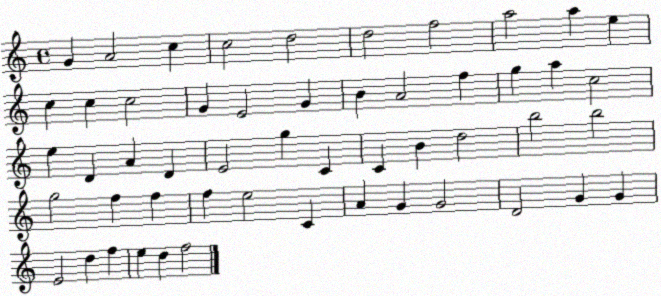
X:1
T:
M:C
L:1/8
K:C
G2 A4 c2 | c4 d4 | d4 f4 | a4 a2 e2 |
c2 c2 c4 | G2 E4 G2 | B2 A4 f2 | g2 a2 c4 |
e2 D2 A2 D2 | E4 g2 C2 | C2 B2 d4 | b4 b4 |
g4 f2 f2 | f2 e4 C2 | A2 G2 G4 | D4 G2 G2 |
E4 d2 f2 | e2 d2 f4 |]